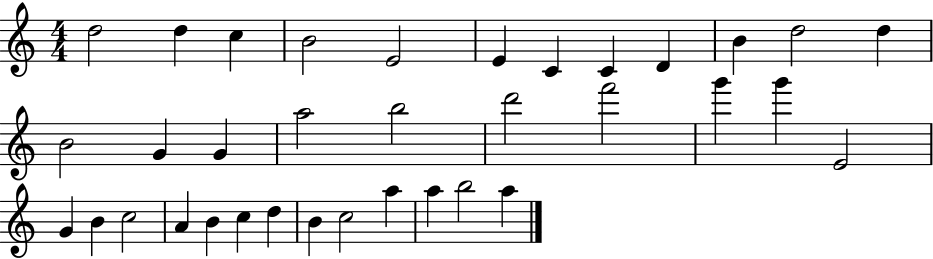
D5/h D5/q C5/q B4/h E4/h E4/q C4/q C4/q D4/q B4/q D5/h D5/q B4/h G4/q G4/q A5/h B5/h D6/h F6/h G6/q G6/q E4/h G4/q B4/q C5/h A4/q B4/q C5/q D5/q B4/q C5/h A5/q A5/q B5/h A5/q